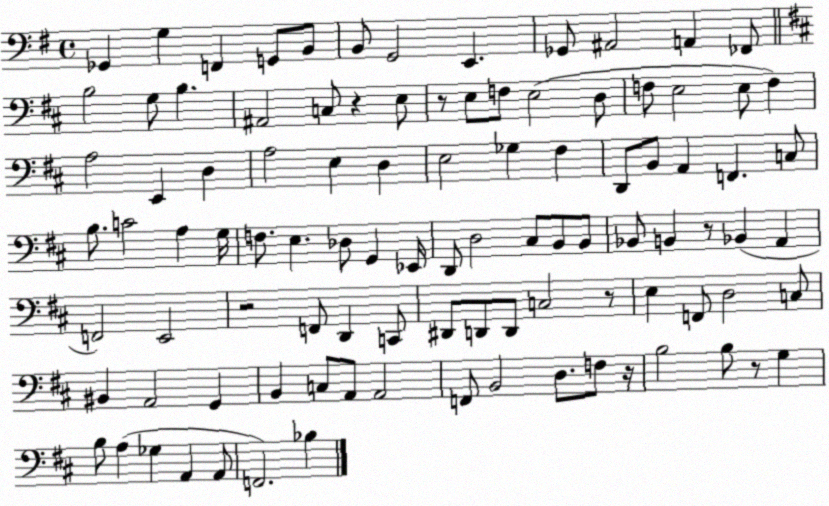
X:1
T:
M:C
L:1/8
K:G clef=bass
_G,,2 =G,2 =F,,2 =G,, B,, | B,, G,,4 E,,3 | _G,, ^A,,4 =A,,2 _F,, ||
K:D clef=bass
B,4 G, B,3 | ^A,,4 =C, z2 E, | z E, =F, (E,4 D, | =F, E,4 E, =F,2) |
A,4 E,,2 D,2 | A,4 E,2 D,2 | E,4 _G,2 F,2 | D,, B,, A,,2 =F,,3 =C, |
B,3/2 =C4 A,2 G,/2 | =F,3/2 E,3 _D, G,,2 _E,,/2 | D,, D,4 C, B,, B,, | _B,, =B,,2 z (_B,,2 A,,2 |
=F,,4) E,,4 | z4 =F,, D,,2 =C,, | ^D,, =D,, =D,, =C,4 z | E,2 =F,, D,4 =C, |
^B,,2 A,,4 G,,2 | B,,2 =C, A,, A,,4 | =F,, B,,4 D,3/2 =F, z/2 | B,4 B, z G,2 |
B, (A,2 _G,2 A,,2 A,, | =F,,6) _B,2 |]